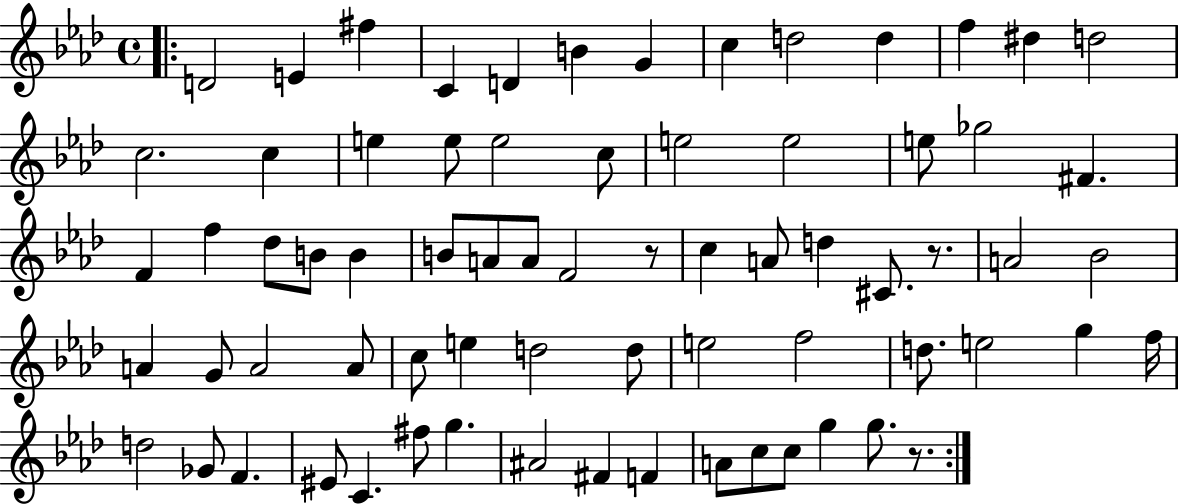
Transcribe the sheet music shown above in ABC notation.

X:1
T:
M:C
L:1/8
K:Ab
|: =D4 =E2 ^f2 | C2 =D2 =B2 G2 | c2 =d4 =d2 | f2 ^d2 =d4 |
c6 c2 | =e2 =e =e4 c | =e4 =e4 | =e _g4 ^F3 |
F2 f2 d =B =B2 | =B =A =A F4 z | c2 =A =d2 ^C3/2 z3/2 | =A4 B4 |
=A2 G =A4 =A | c =e2 =d4 =d | =e4 f4 | =d3/2 =e4 g2 f/2 |
=d4 _G F3 | ^E C3 ^f g3 | ^A4 ^F2 =F2 | =A c c g2 g3/2 z3/2 :|